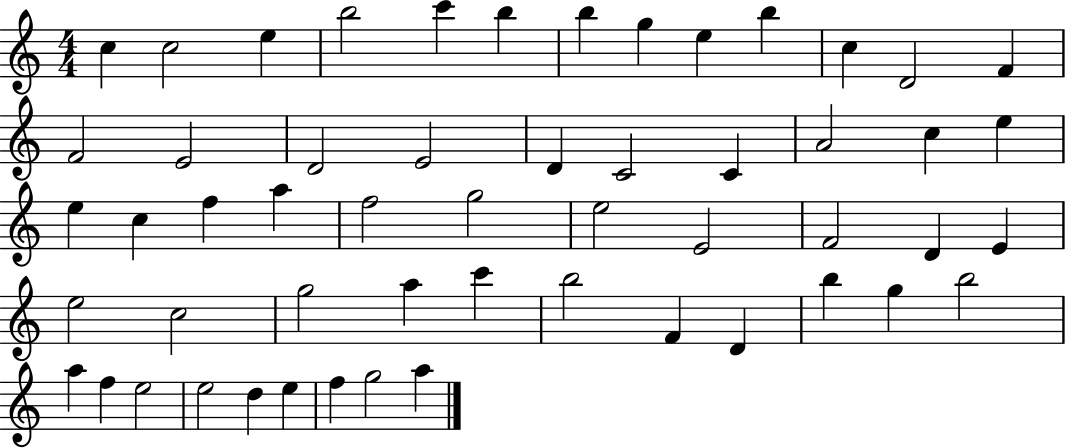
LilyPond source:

{
  \clef treble
  \numericTimeSignature
  \time 4/4
  \key c \major
  c''4 c''2 e''4 | b''2 c'''4 b''4 | b''4 g''4 e''4 b''4 | c''4 d'2 f'4 | \break f'2 e'2 | d'2 e'2 | d'4 c'2 c'4 | a'2 c''4 e''4 | \break e''4 c''4 f''4 a''4 | f''2 g''2 | e''2 e'2 | f'2 d'4 e'4 | \break e''2 c''2 | g''2 a''4 c'''4 | b''2 f'4 d'4 | b''4 g''4 b''2 | \break a''4 f''4 e''2 | e''2 d''4 e''4 | f''4 g''2 a''4 | \bar "|."
}